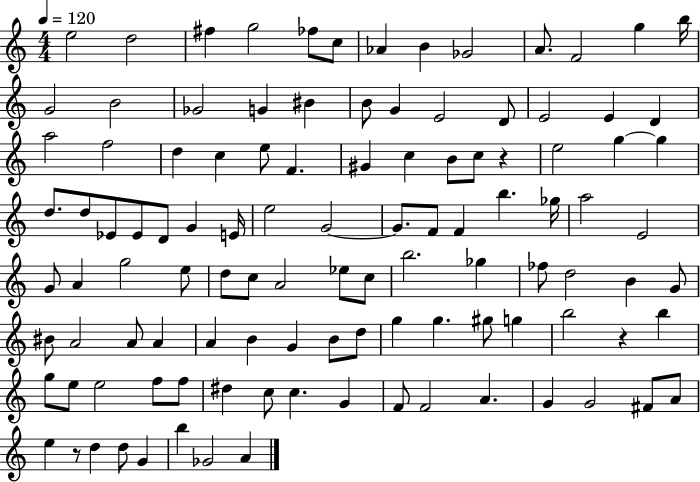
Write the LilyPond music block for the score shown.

{
  \clef treble
  \numericTimeSignature
  \time 4/4
  \key c \major
  \tempo 4 = 120
  e''2 d''2 | fis''4 g''2 fes''8 c''8 | aes'4 b'4 ges'2 | a'8. f'2 g''4 b''16 | \break g'2 b'2 | ges'2 g'4 bis'4 | b'8 g'4 e'2 d'8 | e'2 e'4 d'4 | \break a''2 f''2 | d''4 c''4 e''8 f'4. | gis'4 c''4 b'8 c''8 r4 | e''2 g''4~ g''4 | \break d''8. d''8 ees'8 ees'8 d'8 g'4 e'16 | e''2 g'2~ | g'8. f'8 f'4 b''4. ges''16 | a''2 e'2 | \break g'8 a'4 g''2 e''8 | d''8 c''8 a'2 ees''8 c''8 | b''2. ges''4 | fes''8 d''2 b'4 g'8 | \break bis'8 a'2 a'8 a'4 | a'4 b'4 g'4 b'8 d''8 | g''4 g''4. gis''8 g''4 | b''2 r4 b''4 | \break g''8 e''8 e''2 f''8 f''8 | dis''4 c''8 c''4. g'4 | f'8 f'2 a'4. | g'4 g'2 fis'8 a'8 | \break e''4 r8 d''4 d''8 g'4 | b''4 ges'2 a'4 | \bar "|."
}